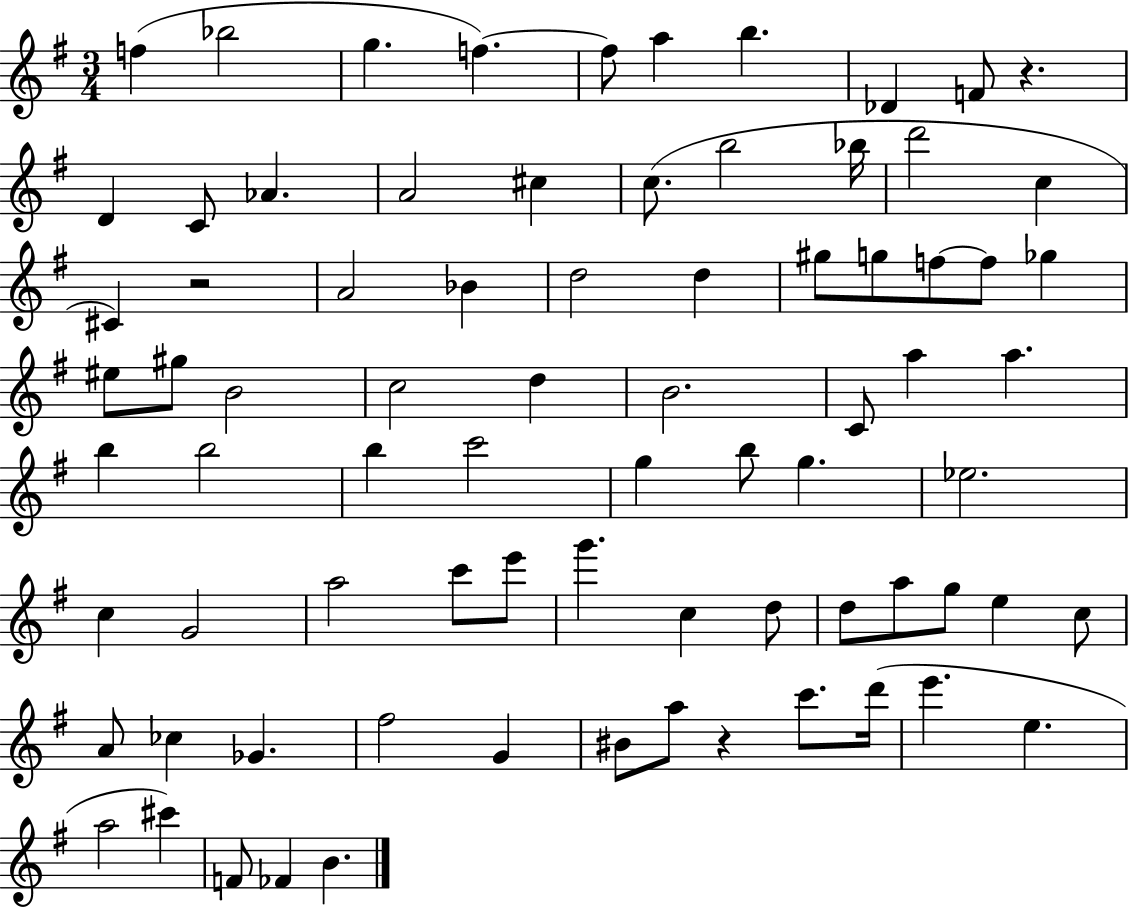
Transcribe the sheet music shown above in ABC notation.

X:1
T:
M:3/4
L:1/8
K:G
(=f2 _b4 | g3 =f3-) | =f a2 b3 | _D2 =F z3 |
D2 C _A3 | A4 ^c2 | (c3/2 b4 _b/2 | d'4 c2 |
^C2) z4 | A4 _B2 | d4 d2 | ^g =g =f- =f _g2 |
^e ^g B4 | c4 d2 | B6 | C a2 a3 |
b2 b4 | b2 c'4 | g2 b g3 | _e6 |
c2 G4 | a4 c' e' | g'3 c2 d | d a g e2 c |
A _c2 _G3 | f4 G2 | ^B a z2 c'3/2 (d'/2 | e'3 e3 |
a4 ^c'2) | =F _F2 B3 |]